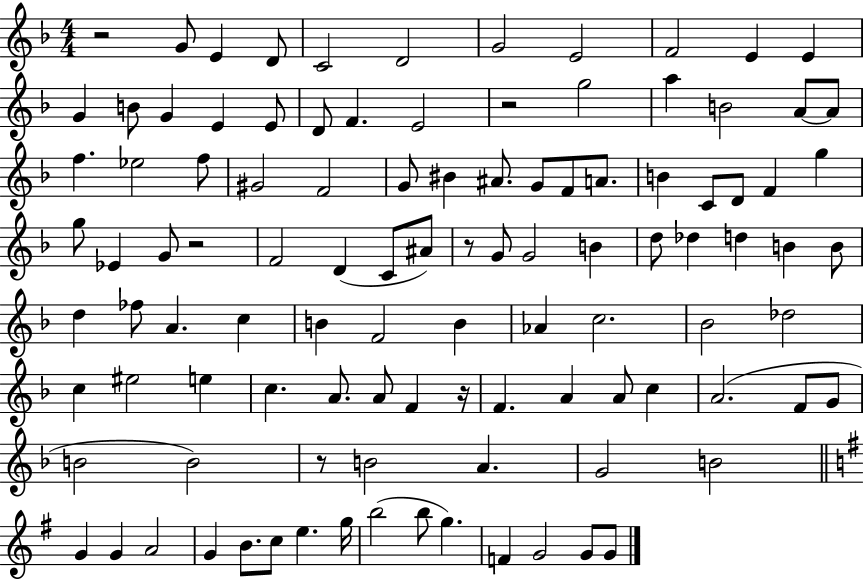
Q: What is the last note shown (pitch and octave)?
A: G4